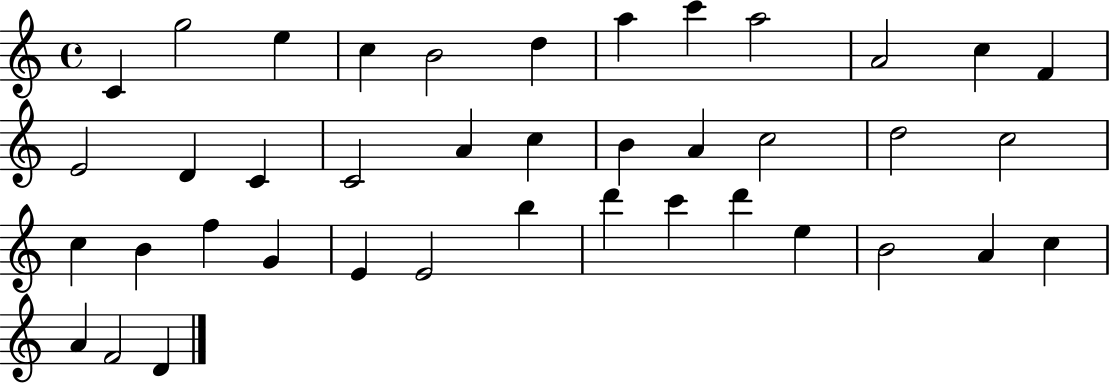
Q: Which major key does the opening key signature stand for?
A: C major